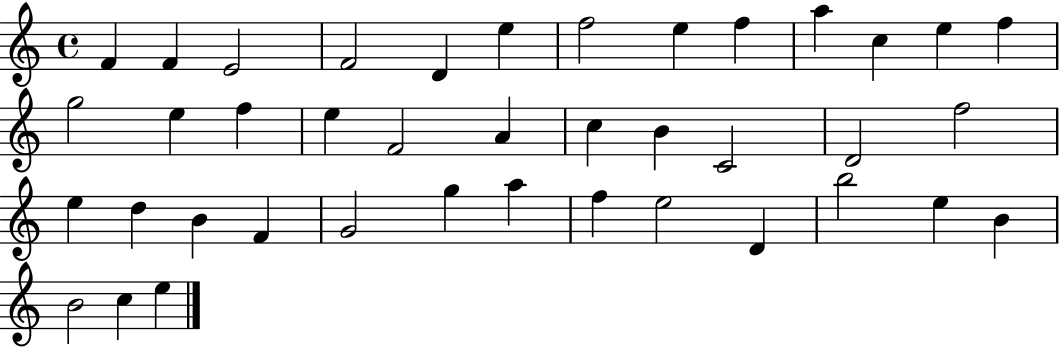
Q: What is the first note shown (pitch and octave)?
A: F4